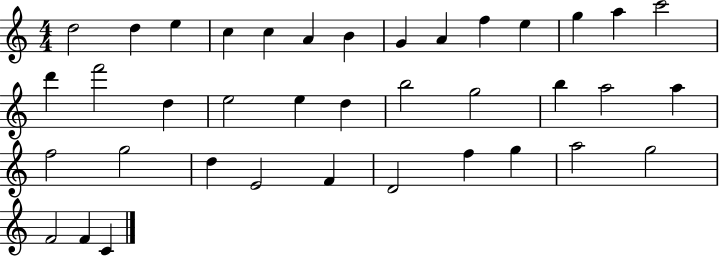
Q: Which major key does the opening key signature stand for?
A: C major